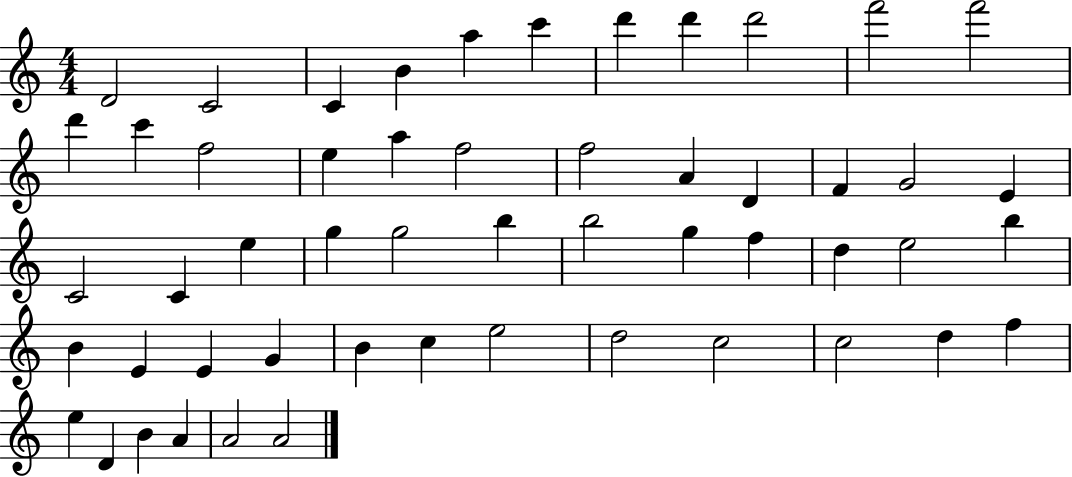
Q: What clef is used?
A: treble